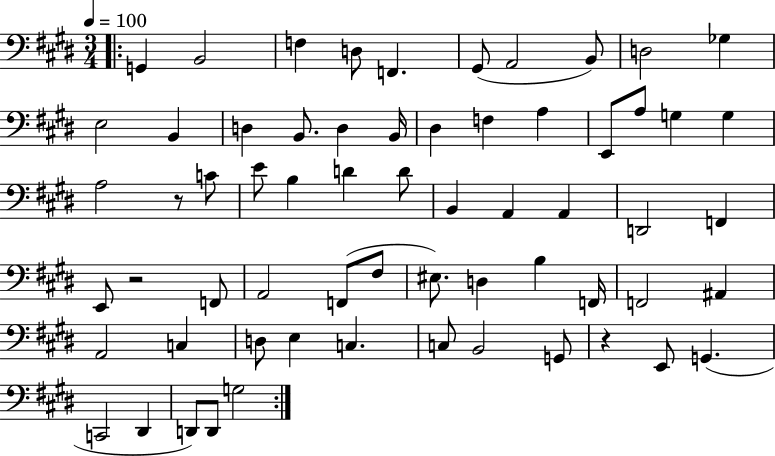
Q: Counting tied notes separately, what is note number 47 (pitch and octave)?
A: C3